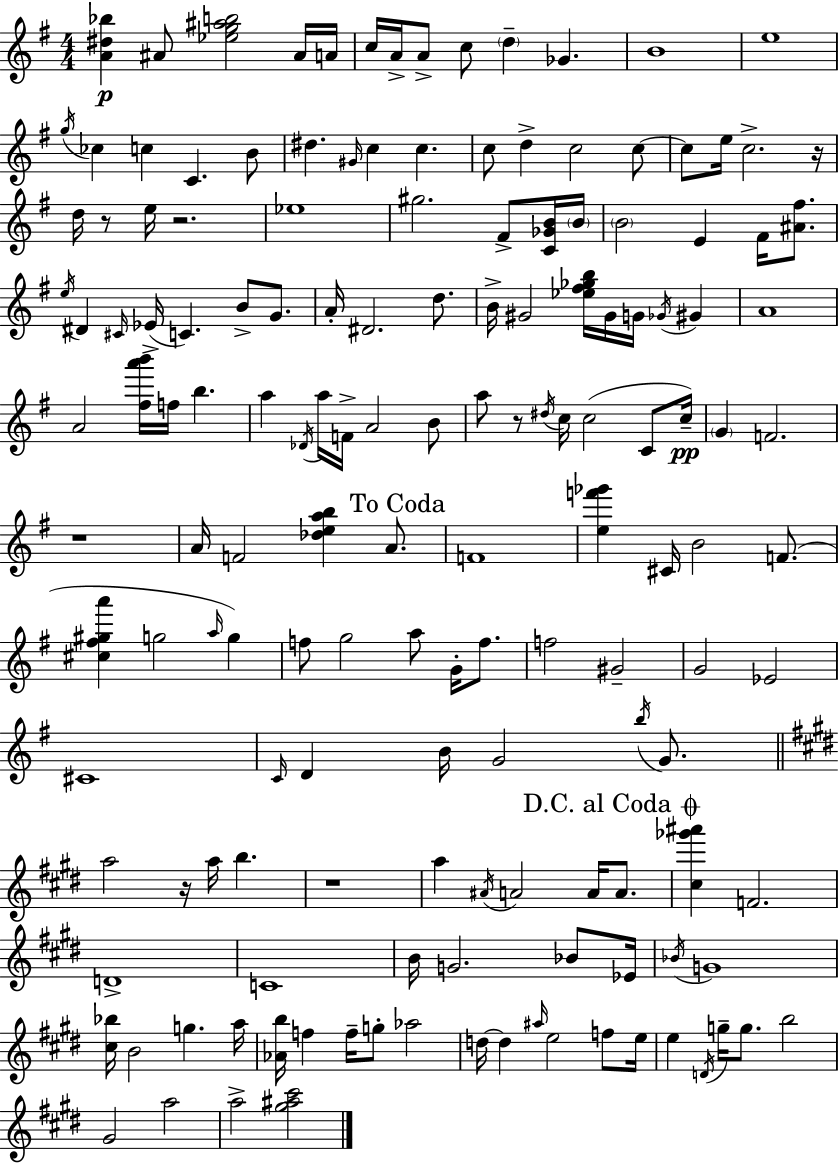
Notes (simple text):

[A4,D#5,Bb5]/q A#4/e [Eb5,G5,A#5,B5]/h A#4/s A4/s C5/s A4/s A4/e C5/e D5/q Gb4/q. B4/w E5/w {G5/s} Cb5/q C5/q C4/q. B4/e D#5/q. {G#4/s} C5/q C5/q. C5/e D5/q C5/h C5/e C5/e E5/s C5/h. R/s D5/s R/e E5/s R/h. Eb5/w G#5/h. F#4/e [C4,Gb4,B4]/s B4/s B4/h E4/q F#4/s [A#4,F#5]/e. {E5/s} D#4/q {C#4/s} Eb4/s C4/q. B4/e G4/e. A4/s D#4/h. D5/e. B4/s G#4/h [Eb5,F#5,Gb5,B5]/s G#4/s G4/s {Gb4/s} G#4/q A4/w A4/h [F#5,A6,B6]/s F5/s B5/q. A5/q {Db4/s} A5/s F4/s A4/h B4/e A5/e R/e {D#5/s} C5/s C5/h C4/e C5/s G4/q F4/h. R/w A4/s F4/h [Db5,E5,A5,B5]/q A4/e. F4/w [E5,F6,Gb6]/q C#4/s B4/h F4/e. [C#5,F#5,G#5,A6]/q G5/h {A5/s} G5/q F5/e G5/h A5/e G4/s F5/e. F5/h G#4/h G4/h Eb4/h C#4/w {C4/s} D4/q B4/s G4/h {B5/s} G4/e. A5/h R/s A5/s B5/q. R/w A5/q {A#4/s} A4/h A4/s A4/e. [C#5,Gb6,A#6]/q F4/h. D4/w C4/w B4/s G4/h. Bb4/e Eb4/s {Bb4/s} G4/w [C#5,Bb5]/s B4/h G5/q. A5/s [Ab4,B5]/s F5/q F5/s G5/e Ab5/h D5/s D5/q {A#5/s} E5/h F5/e E5/s E5/q {D4/s} G5/s G5/e. B5/h G#4/h A5/h A5/h [G#5,A#5,C#6]/h